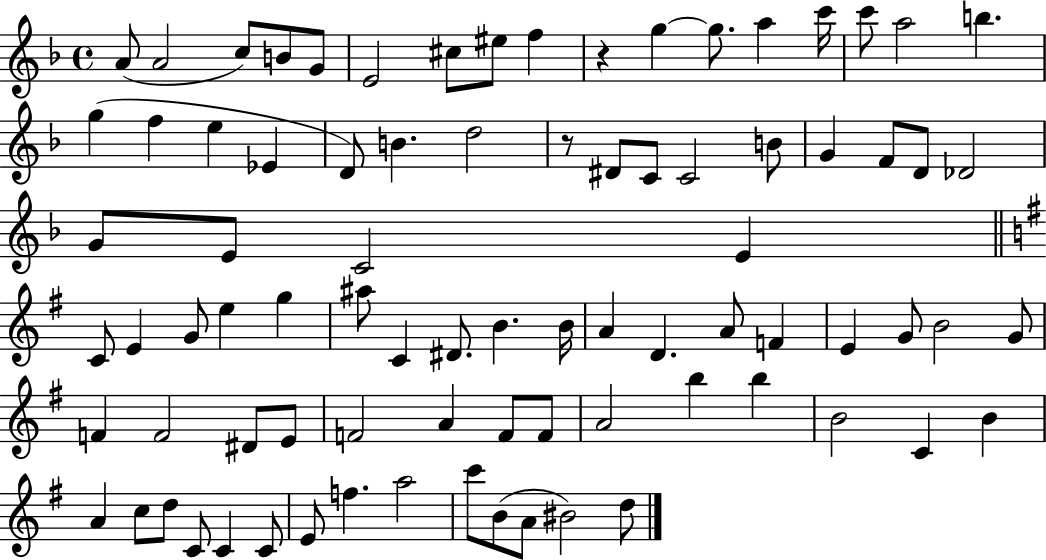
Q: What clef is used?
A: treble